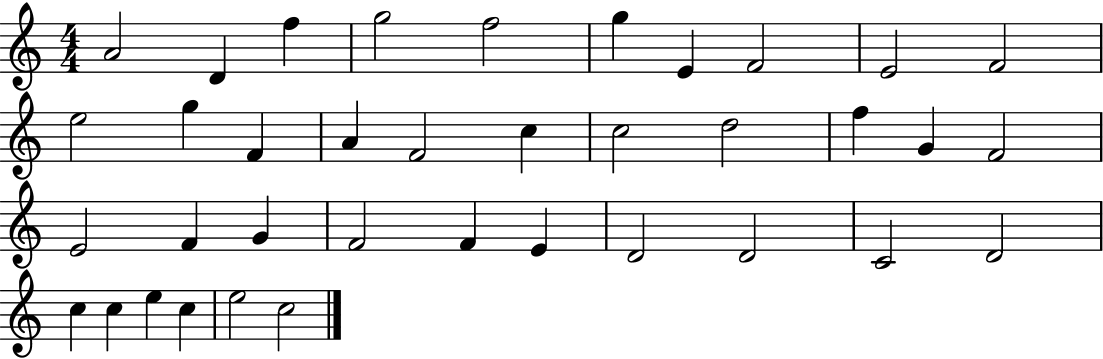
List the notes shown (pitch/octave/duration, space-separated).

A4/h D4/q F5/q G5/h F5/h G5/q E4/q F4/h E4/h F4/h E5/h G5/q F4/q A4/q F4/h C5/q C5/h D5/h F5/q G4/q F4/h E4/h F4/q G4/q F4/h F4/q E4/q D4/h D4/h C4/h D4/h C5/q C5/q E5/q C5/q E5/h C5/h